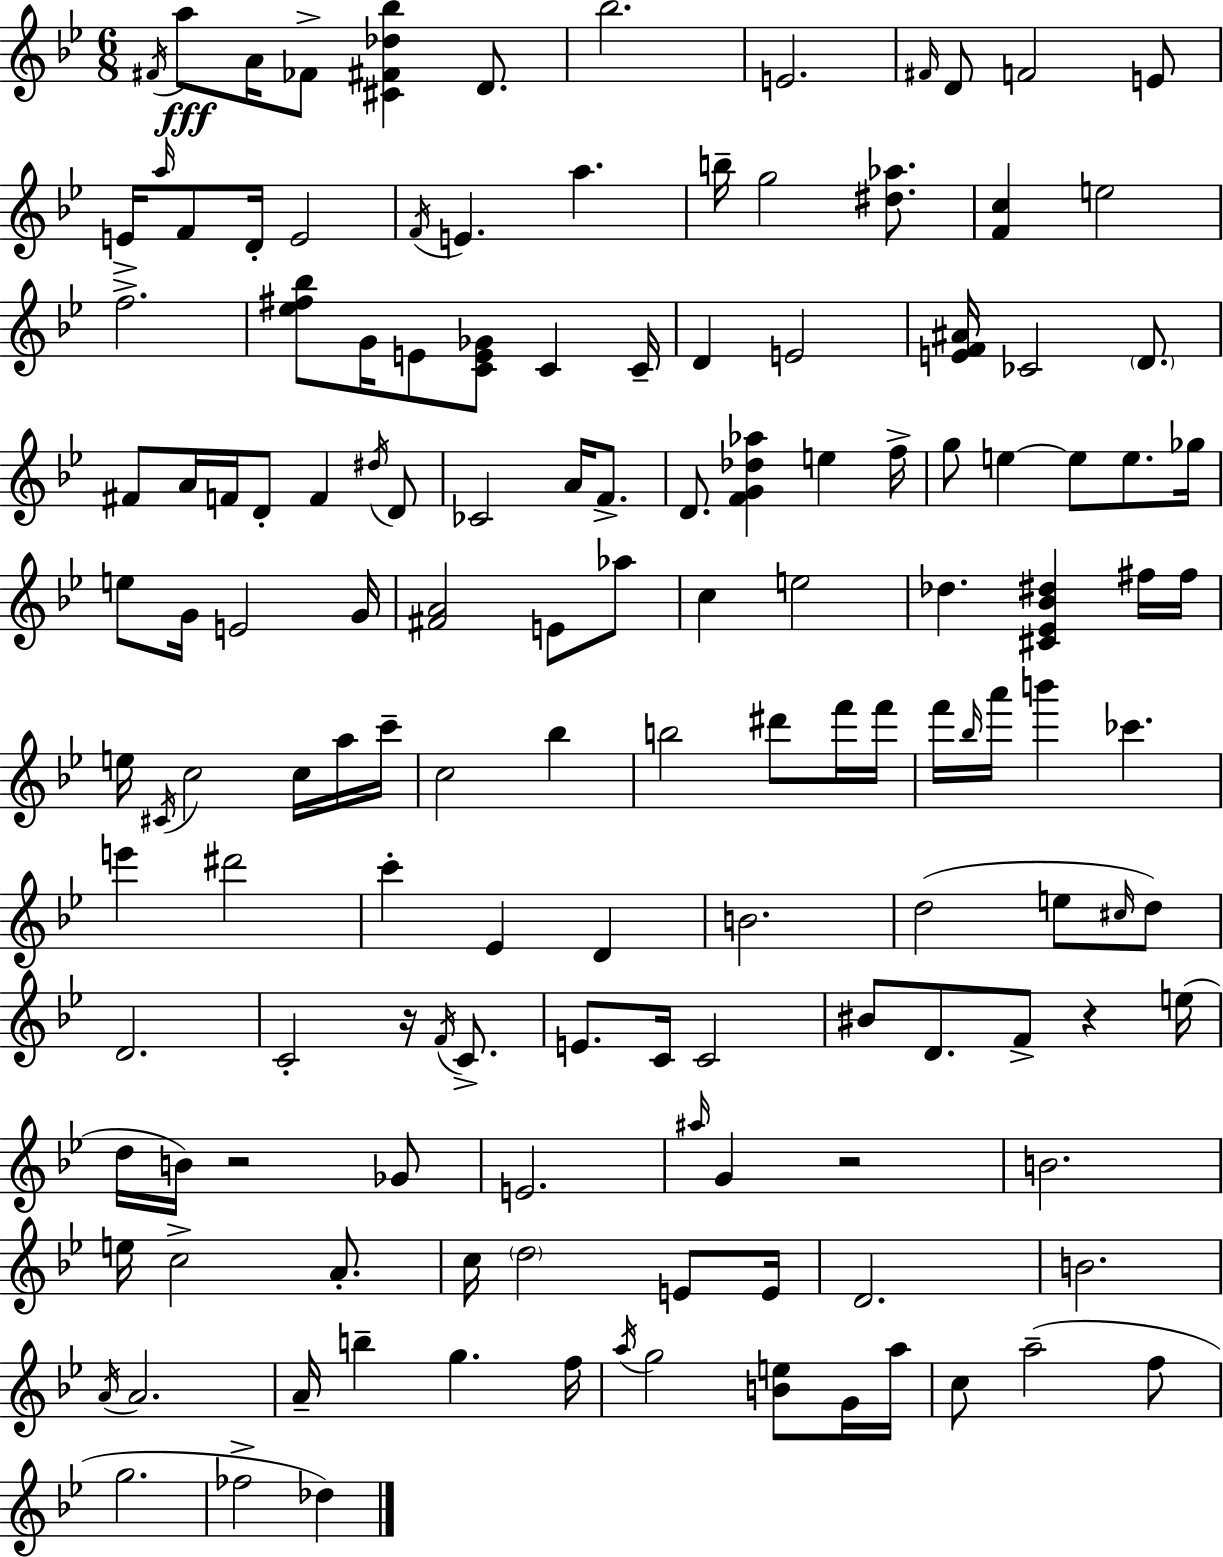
{
  \clef treble
  \numericTimeSignature
  \time 6/8
  \key g \minor
  \acciaccatura { fis'16 }\fff a''8 a'16 fes'8-> <cis' fis' des'' bes''>4 d'8. | bes''2. | e'2. | \grace { fis'16 } d'8 f'2 e'8 | \break e'16-> \grace { a''16 } f'8 d'16-. e'2 | \acciaccatura { f'16 } e'4. a''4. | b''16-- g''2 <dis'' aes''>8. | <f' c''>4 e''2 | \break f''2.-> | <ees'' fis'' bes''>8 g'16 e'8 <c' e' ges'>8 c'4 c'16-- | d'4 e'2 | <e' f' ais'>16 ces'2 \parenthesize d'8. | \break fis'8 a'16 f'16 d'8-. f'4 \acciaccatura { dis''16 } d'8 | ces'2 a'16 f'8.-> | d'8. <f' g' des'' aes''>4 e''4 f''16-> | g''8 e''4~ e''8 e''8. ges''16 | \break e''8 g'16 e'2 g'16 | <fis' a'>2 e'8 aes''8 | c''4 e''2 | des''4. <cis' ees' bes' dis''>4 fis''16 fis''16 | \break e''16 \acciaccatura { cis'16 } c''2 c''16 a''16 c'''16-- | c''2 bes''4 | b''2 dis'''8 f'''16 f'''16 | f'''16 \grace { bes''16 } a'''16 b'''4 ces'''4. | \break e'''4 dis'''2 | c'''4-. ees'4 d'4 | b'2. | d''2( e''8 \grace { cis''16 }) d''8 | \break d'2. | c'2-. r16 \acciaccatura { f'16 } c'8.-> | e'8. c'16 c'2 | bis'8 d'8. f'8-> r4 e''16( | \break d''16 b'16) r2 ges'8 | e'2. | \grace { ais''16 } g'4 r2 | b'2. | \break e''16 c''2-> a'8.-. | c''16 \parenthesize d''2 e'8 e'16 | d'2. | b'2. | \break \acciaccatura { a'16 } a'2. | a'16-- b''4-- g''4. f''16 | \acciaccatura { a''16 } g''2 <b' e''>8 g'16 a''16 | c''8 a''2--( f''8 | \break g''2. | fes''2-> des''4) | \bar "|."
}